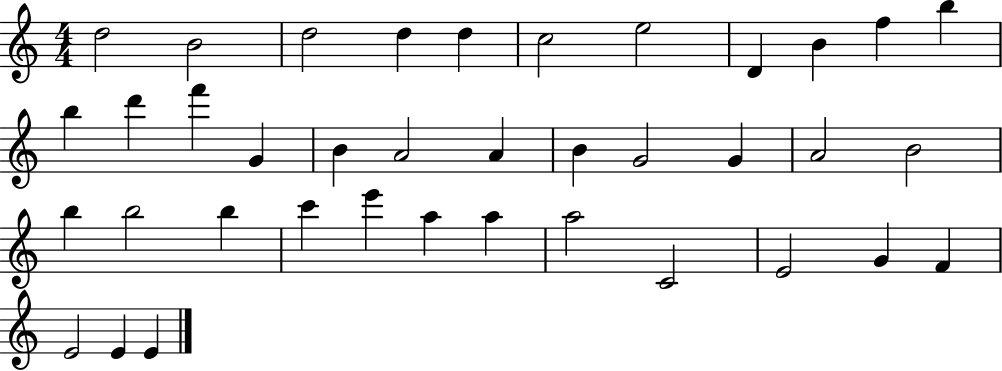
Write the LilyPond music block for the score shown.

{
  \clef treble
  \numericTimeSignature
  \time 4/4
  \key c \major
  d''2 b'2 | d''2 d''4 d''4 | c''2 e''2 | d'4 b'4 f''4 b''4 | \break b''4 d'''4 f'''4 g'4 | b'4 a'2 a'4 | b'4 g'2 g'4 | a'2 b'2 | \break b''4 b''2 b''4 | c'''4 e'''4 a''4 a''4 | a''2 c'2 | e'2 g'4 f'4 | \break e'2 e'4 e'4 | \bar "|."
}